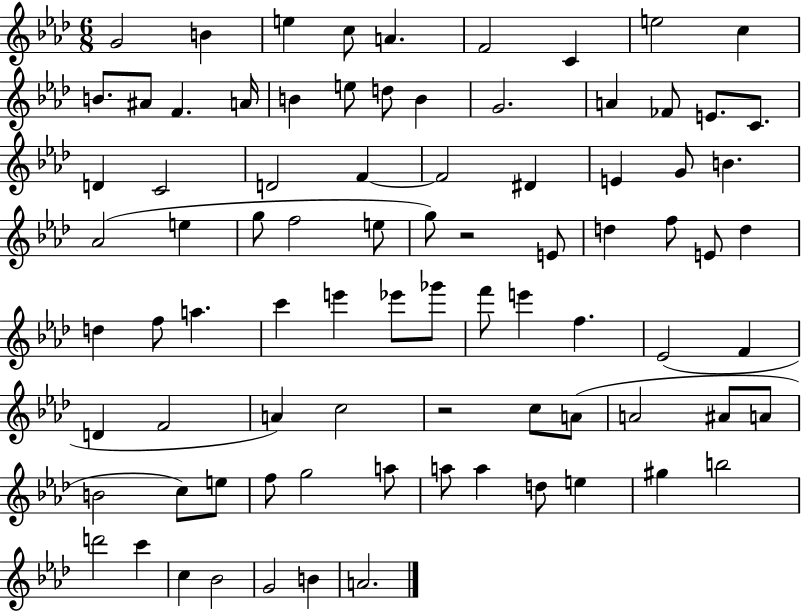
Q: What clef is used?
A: treble